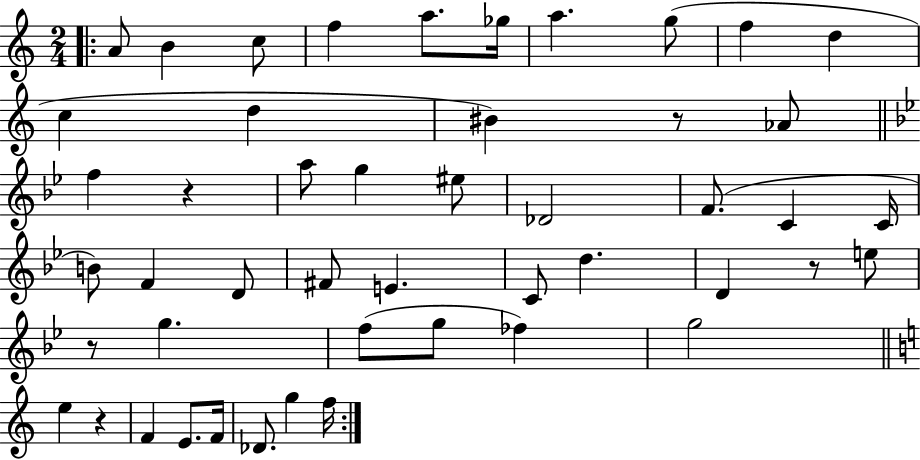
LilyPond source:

{
  \clef treble
  \numericTimeSignature
  \time 2/4
  \key c \major
  \repeat volta 2 { \bar ".|:" a'8 b'4 c''8 | f''4 a''8. ges''16 | a''4. g''8( | f''4 d''4 | \break c''4 d''4 | bis'4) r8 aes'8 | \bar "||" \break \key g \minor f''4 r4 | a''8 g''4 eis''8 | des'2 | f'8.( c'4 c'16 | \break b'8) f'4 d'8 | fis'8 e'4. | c'8 d''4. | d'4 r8 e''8 | \break r8 g''4. | f''8( g''8 fes''4) | g''2 | \bar "||" \break \key a \minor e''4 r4 | f'4 e'8. f'16 | des'8. g''4 f''16 | }
}